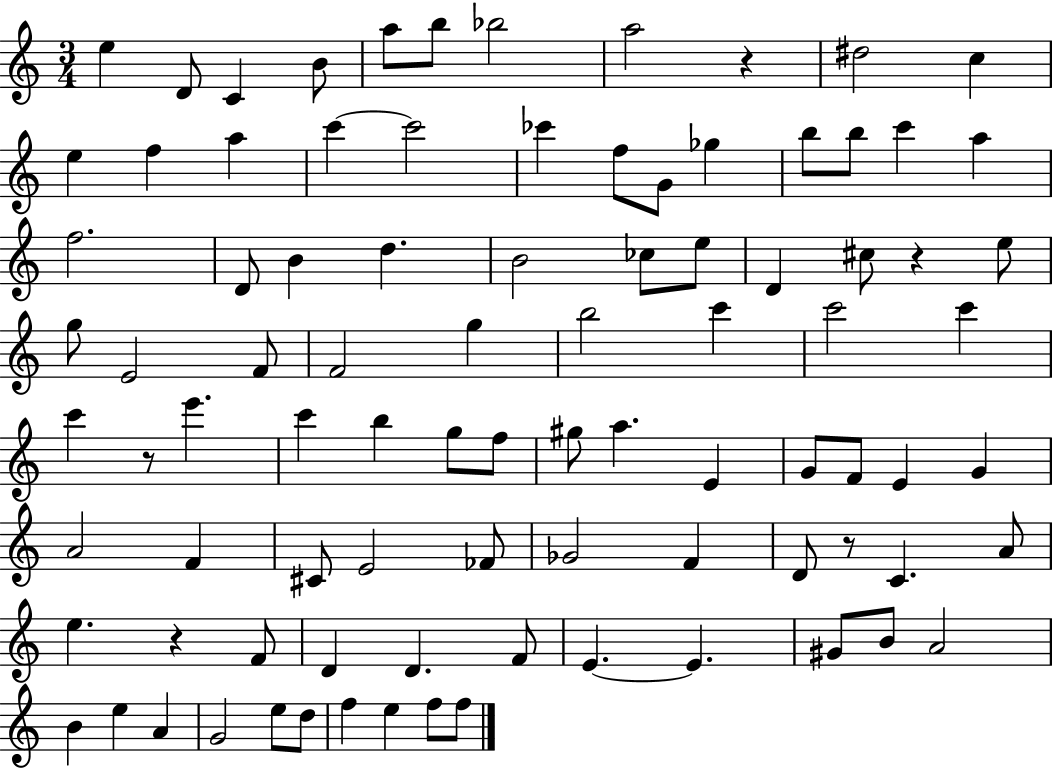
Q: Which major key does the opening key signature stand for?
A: C major